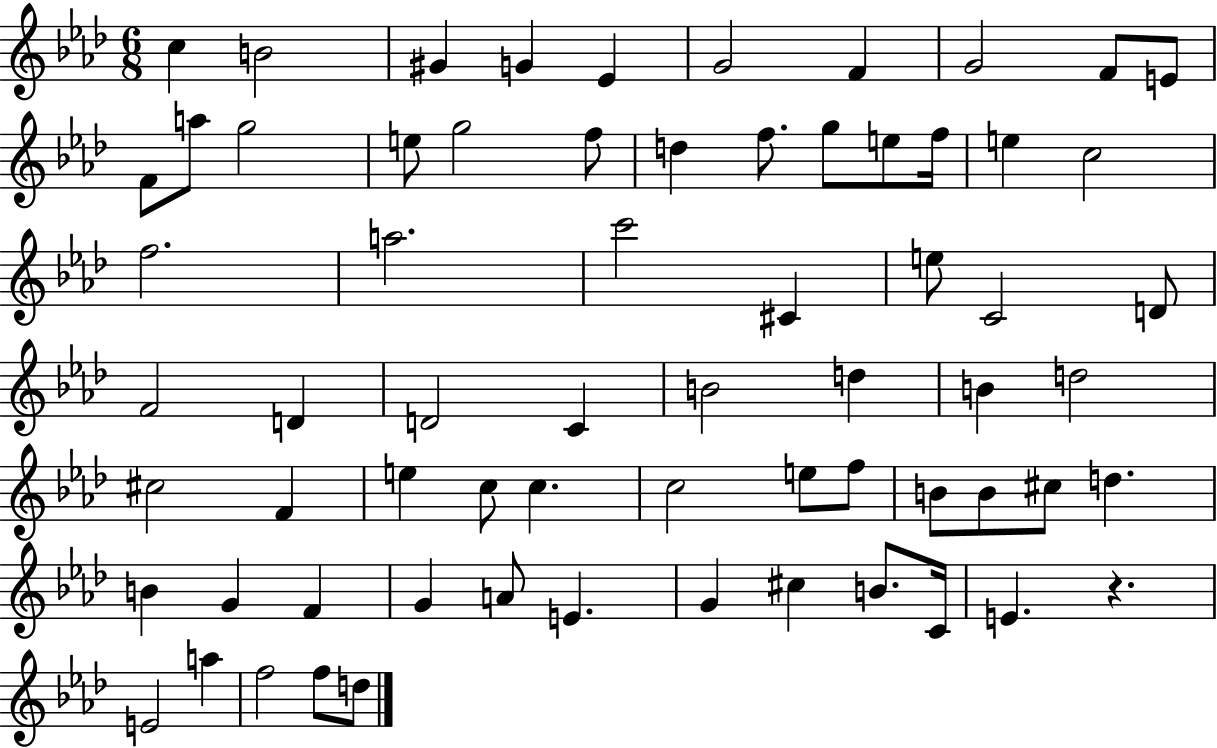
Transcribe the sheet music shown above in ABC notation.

X:1
T:
M:6/8
L:1/8
K:Ab
c2 =B4 | ^G2 =G2 E2 | G4 F2 | G4 F =E |
F =a g4 | =e g4 f | =d2 f3/2 g =e f/2 | =e2 c4 |
f6 | =a6 | c'4 ^C2 | =e C4 =D |
F4 =D2 | =D4 C2 | =B4 =d2 | =B2 =d4 |
^c4 F2 | =e2 c c3 | c4 =e f | =B =B ^c =d3 |
=B2 G2 F2 | G2 =A =E3 | G2 ^c2 =B3/2 =C/2 | =E3 z3 |
=E4 =a2 | f4 f =d |]